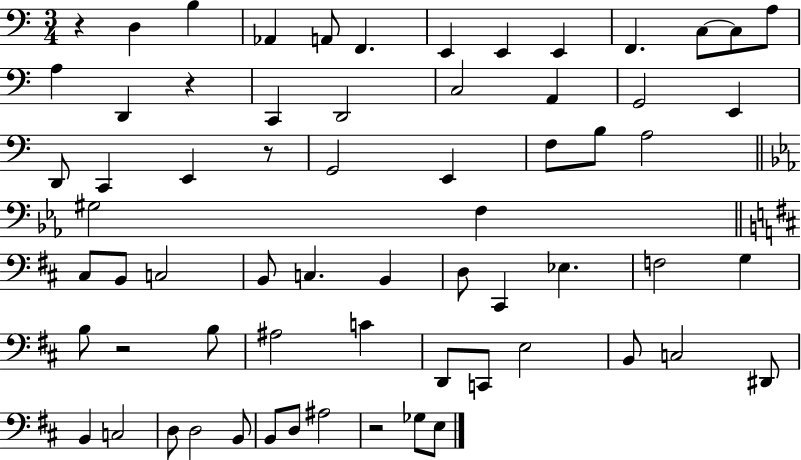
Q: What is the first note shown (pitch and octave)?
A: D3